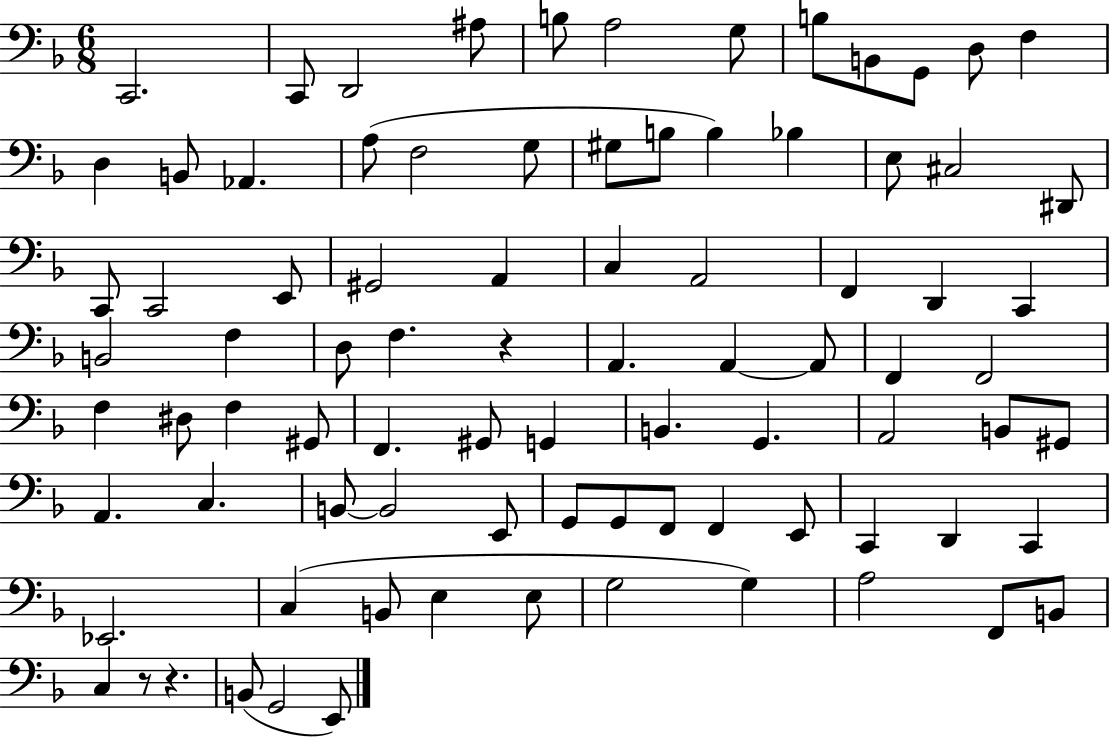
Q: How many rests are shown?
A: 3